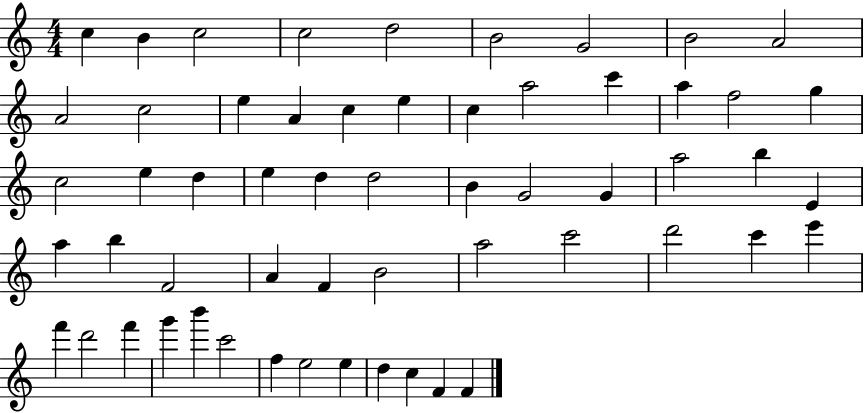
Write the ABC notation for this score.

X:1
T:
M:4/4
L:1/8
K:C
c2 B2 c4 | c4 d4 | B4 G4 | B4 A4 |
A4 c4 | e2 A2 c2 e2 | c2 a4 c'2 | a2 f4 g2 |
c4 e2 d2 | e2 d2 d4 | B2 G4 G2 | a4 b2 E2 |
a2 b2 F4 | A2 F2 B4 | a4 c'4 | d'4 c'2 e'2 |
f'2 d'4 f'2 | g'2 b'2 c'4 | f2 e4 e2 | d2 c2 F2 F2 |]